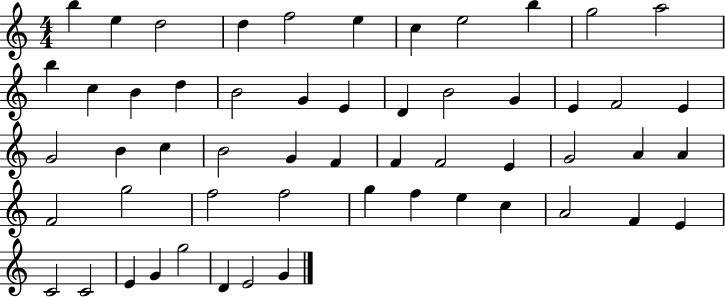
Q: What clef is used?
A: treble